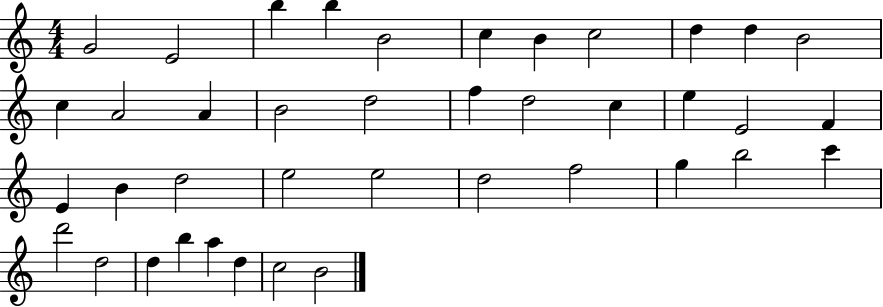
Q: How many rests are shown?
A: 0